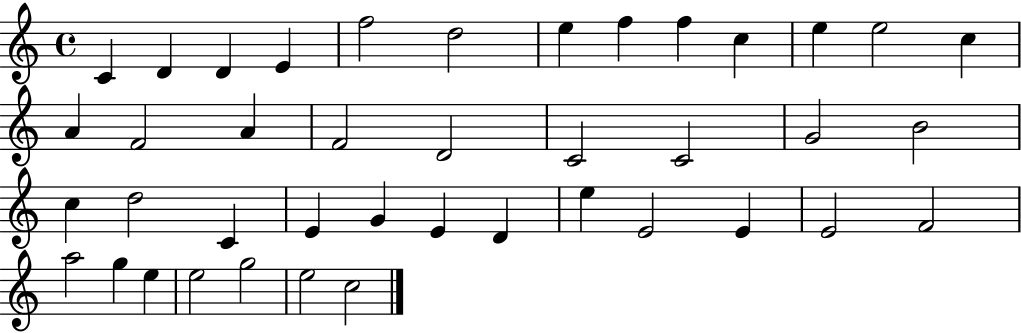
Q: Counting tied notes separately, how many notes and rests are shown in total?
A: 41